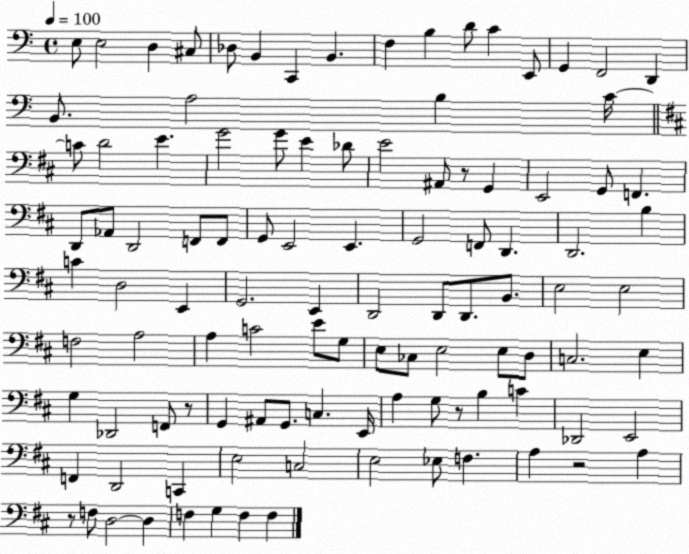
X:1
T:
M:C
L:1/8
Q:1/4=100
K:C clef=bass
E, E,4 D,2 ^C, | _D, B,,2 C,,2 B,,3 | F,2 B,2 D C2 E,, | G,,2 F,,4 D,,2 |
B,,3/2 A,4 B,2 C/2- ||
K:Bm clef=bass
=C D4 E3 | G4 G E2 _D | E4 ^A,, z G,,2 | E,,4 G,, =F,,3 |
D,, _A,, D,,4 =F,, =F,, | G,, E,,4 E,,3 | G,,4 =F,, D,,3 | D,,6 B,2 |
=C2 D,4 E,,2 | G,,6 E,,2 | D,,4 D,, D,,3/2 B,,3/2 | E,4 E,4 |
=F,4 A,4 | A,2 =C4 E G, | E, _C, E,4 E, D, | =C,6 E,2 |
G,2 _D,,4 =F,, z | G,,2 ^A,, G,,3/2 =C,3 E,,/2 | A,2 G, z B,2 =C2 | _D,,4 E,,4 |
=F,,2 D,,4 =C,,2 | E,4 =C,4 | E,4 _E, =F,3 | A,2 z4 A,2 |
z =F, D,4- D,2 | =F,2 G,2 =F,2 =F,2 |]